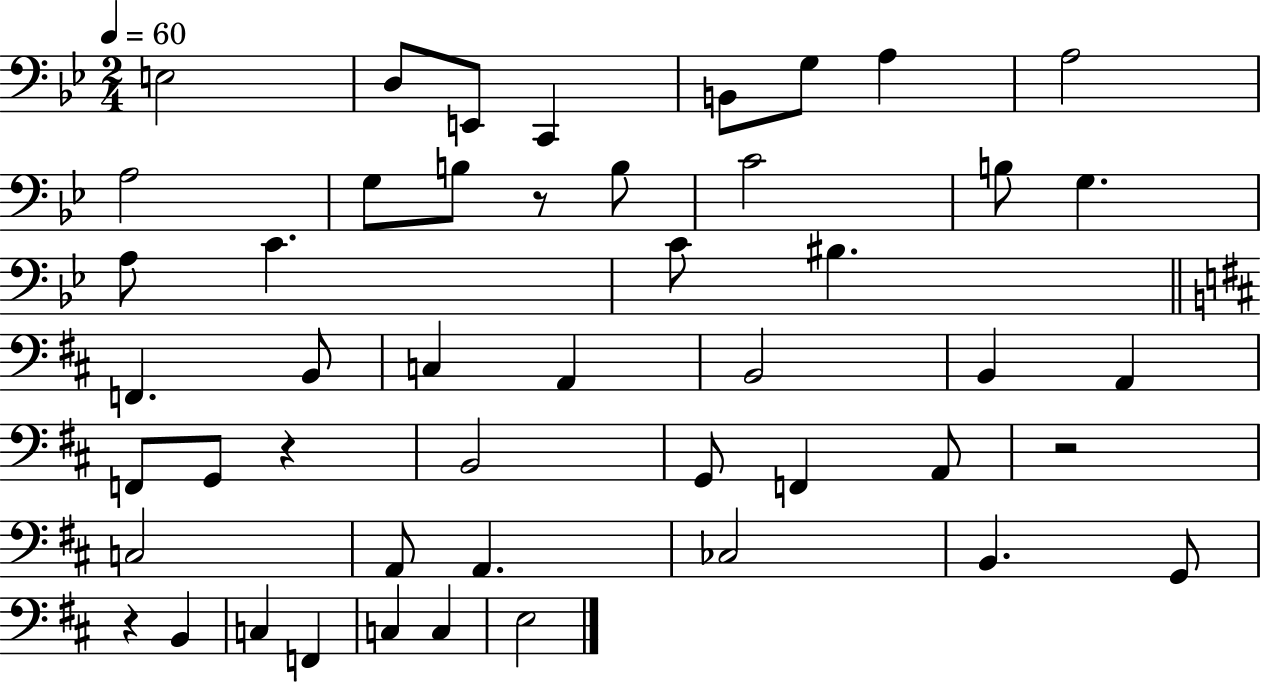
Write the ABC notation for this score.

X:1
T:
M:2/4
L:1/8
Q:1/4=60
K:Bb clef=bass
=E,4 | D, =E,, C,,2 | =B,, G, A,2 | A,4 |
A,4 | G, =B, z =B, | C4 | =B, G,3 |
A, C3 | C ^B,3 ||
K:D clef=bass
=F,,3 B,, | =C,2 A,,2 | B,,4 | B,,2 A,,2 |
=F,, G,, z2 | B,,4 | G,, =F,,2 A,, | z4 |
=C,4 | A,, A,,3 | _C,4 | B,,3 G,, |
z2 B,,2 | =C,2 =F,,2 | =C,2 =C,2 | E,4 |]